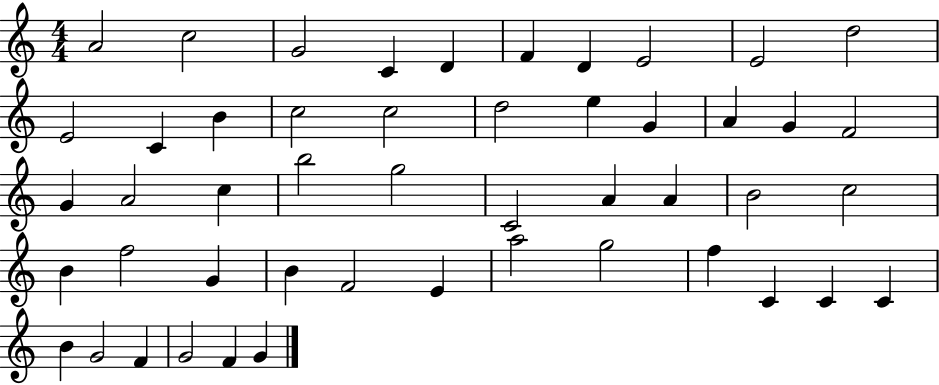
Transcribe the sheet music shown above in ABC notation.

X:1
T:
M:4/4
L:1/8
K:C
A4 c4 | G4 C2 D2 | F2 D2 E4 | E4 d4 |
E4 C2 B2 | c4 c4 | d4 e2 G2 | A2 G2 F4 |
G2 A4 c2 | b4 g4 | C4 A2 A2 | B4 c4 |
B2 f4 G2 | B2 F4 E2 | a4 g4 | f2 C2 C2 C2 |
B2 G4 F2 | G4 F2 G2 |]